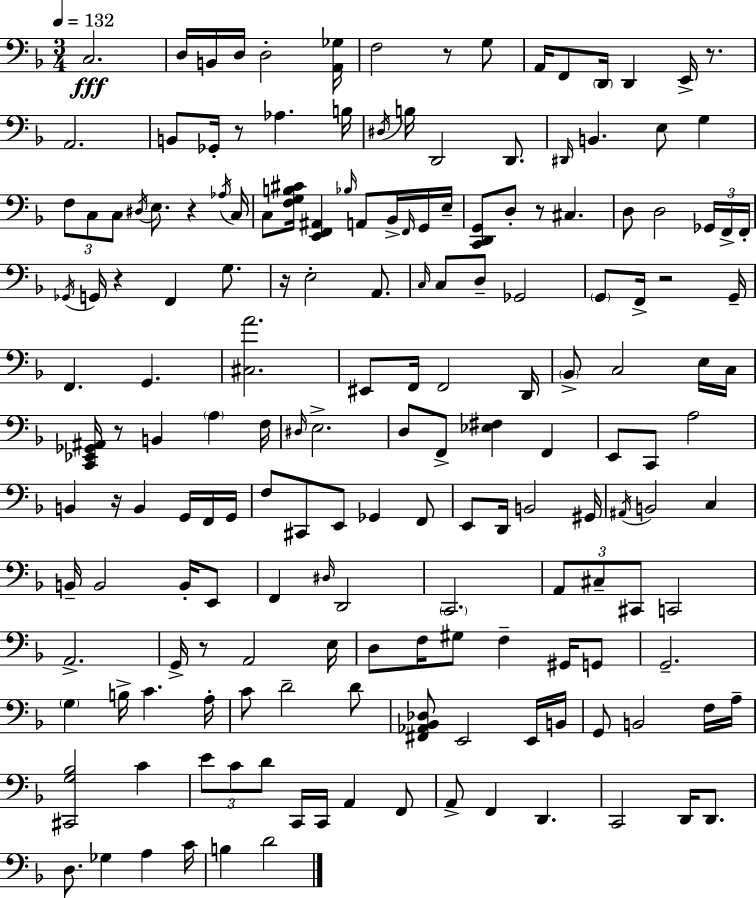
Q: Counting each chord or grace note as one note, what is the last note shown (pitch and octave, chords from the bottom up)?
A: D4